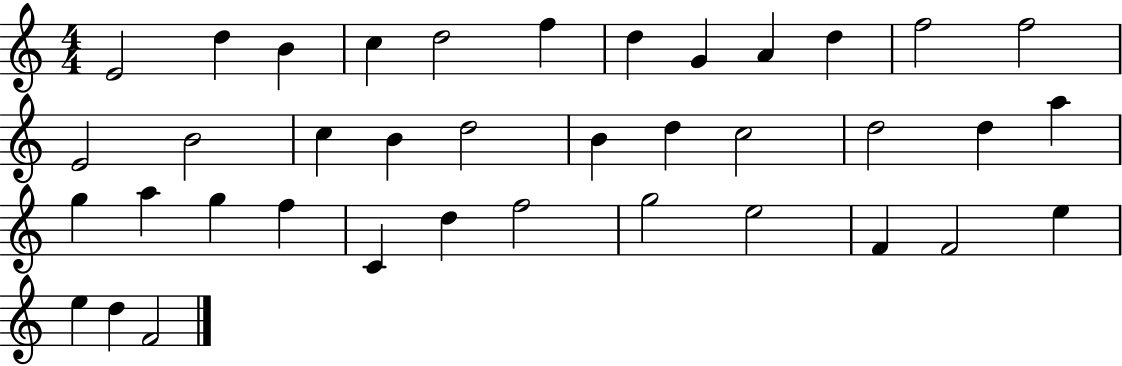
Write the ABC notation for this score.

X:1
T:
M:4/4
L:1/8
K:C
E4 d2 B2 | c2 d4 f2 | d2 G2 A2 d2 | f4 f4 |
E4 B4 | c2 B2 d4 | B2 d2 c4 | d4 d2 a2 |
g2 a2 g2 f2 | C2 d2 f4 | g4 e4 | F2 F4 e2 |
e2 d2 F4 |]